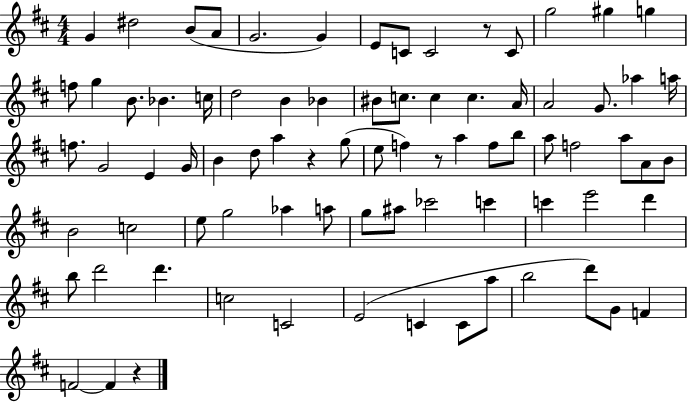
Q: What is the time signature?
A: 4/4